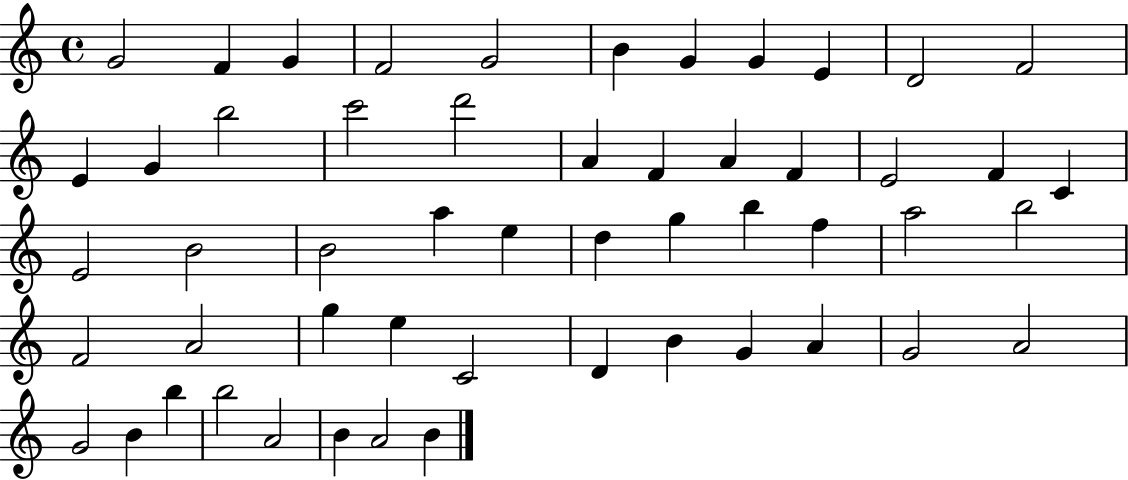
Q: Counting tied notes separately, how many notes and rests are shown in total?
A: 53